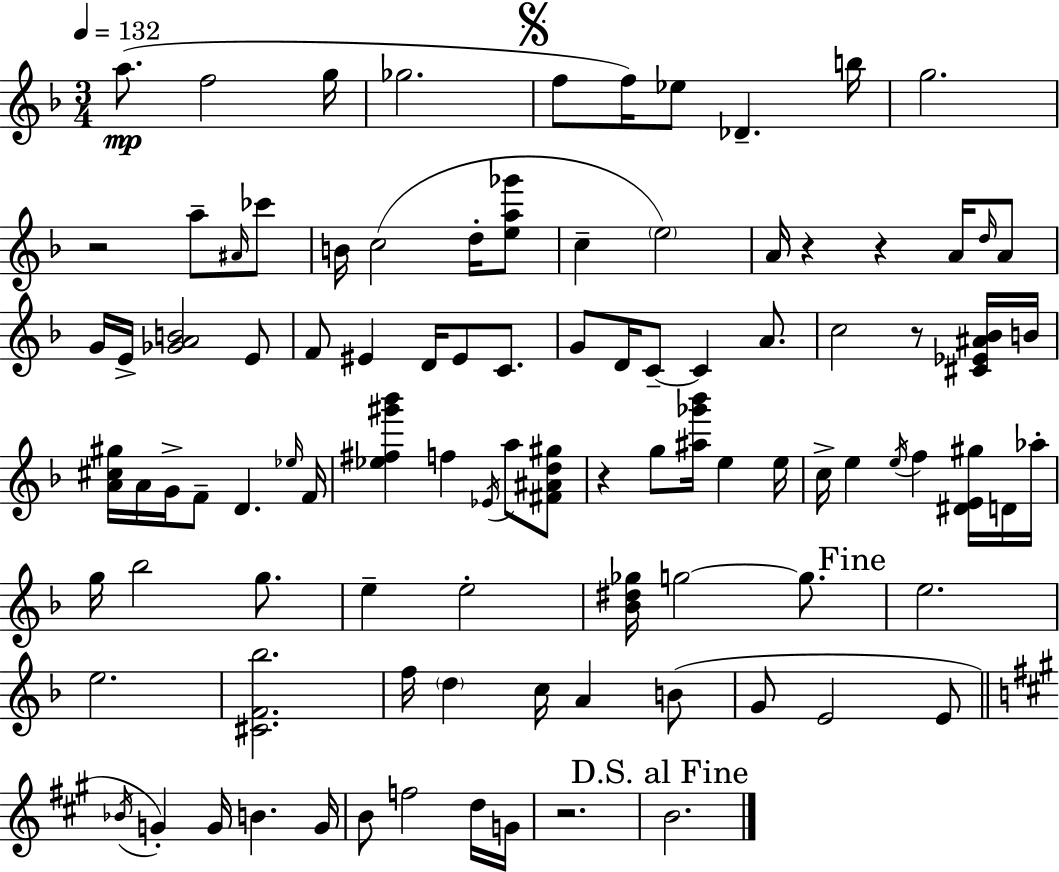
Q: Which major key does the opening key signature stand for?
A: F major